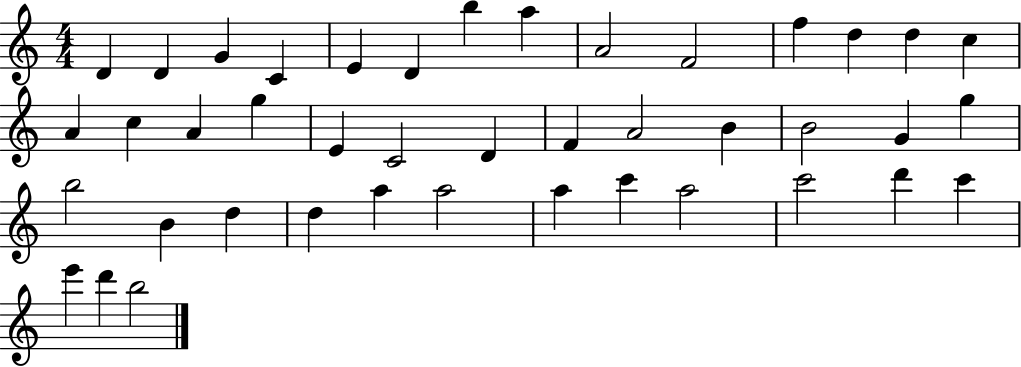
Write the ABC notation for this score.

X:1
T:
M:4/4
L:1/8
K:C
D2 D2 G2 C2 | E2 D2 b2 a2 | A4 F4 | f2 d2 d2 c2 |
A2 c2 A2 g2 | E2 C4 D2 | F2 A4 B2 | B4 G2 g2 |
b4 B2 d2 | d2 a2 a4 | a2 c'2 a4 | c'4 d'2 c'2 |
e'2 d'2 b4 |]